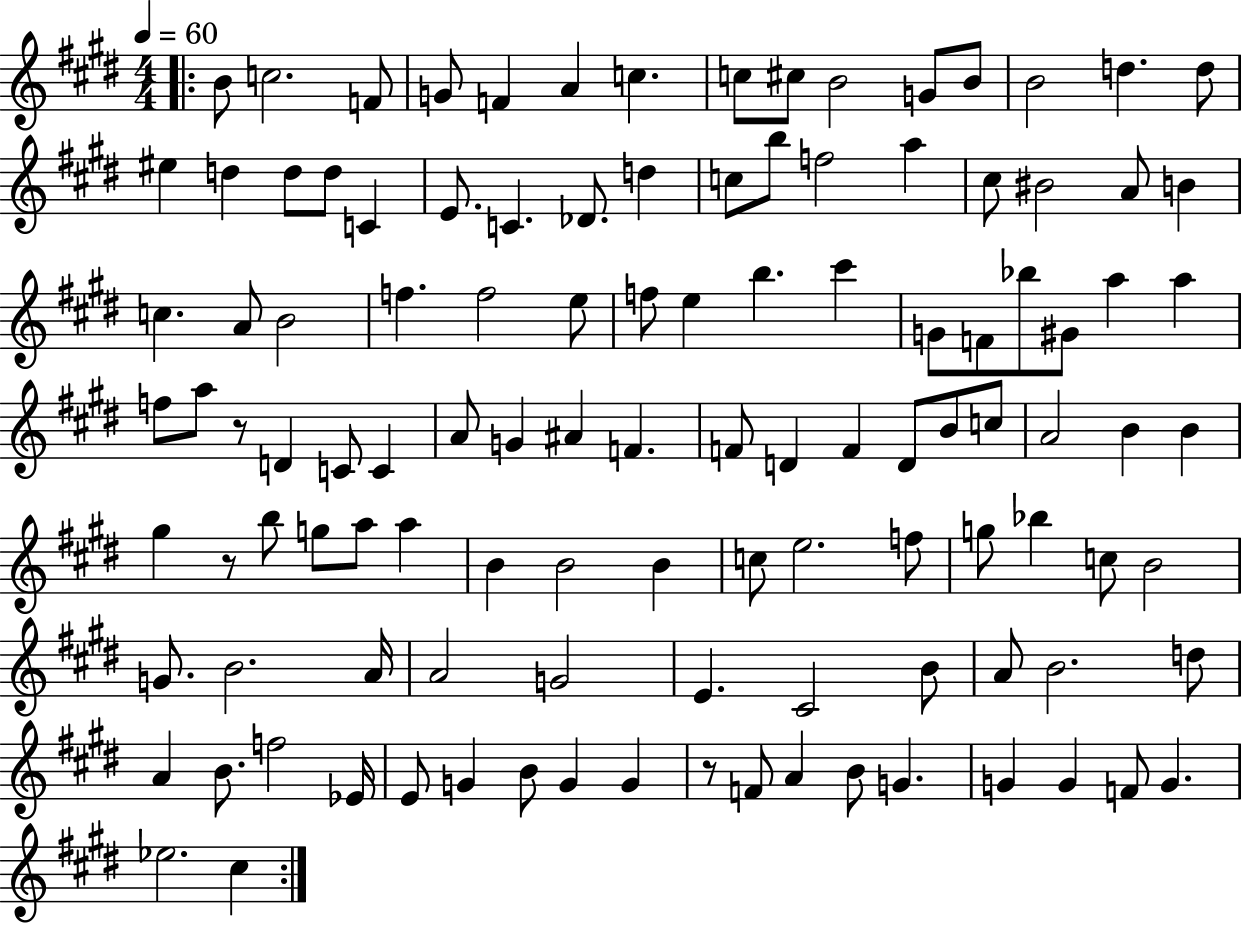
{
  \clef treble
  \numericTimeSignature
  \time 4/4
  \key e \major
  \tempo 4 = 60
  \repeat volta 2 { \bar ".|:" b'8 c''2. f'8 | g'8 f'4 a'4 c''4. | c''8 cis''8 b'2 g'8 b'8 | b'2 d''4. d''8 | \break eis''4 d''4 d''8 d''8 c'4 | e'8. c'4. des'8. d''4 | c''8 b''8 f''2 a''4 | cis''8 bis'2 a'8 b'4 | \break c''4. a'8 b'2 | f''4. f''2 e''8 | f''8 e''4 b''4. cis'''4 | g'8 f'8 bes''8 gis'8 a''4 a''4 | \break f''8 a''8 r8 d'4 c'8 c'4 | a'8 g'4 ais'4 f'4. | f'8 d'4 f'4 d'8 b'8 c''8 | a'2 b'4 b'4 | \break gis''4 r8 b''8 g''8 a''8 a''4 | b'4 b'2 b'4 | c''8 e''2. f''8 | g''8 bes''4 c''8 b'2 | \break g'8. b'2. a'16 | a'2 g'2 | e'4. cis'2 b'8 | a'8 b'2. d''8 | \break a'4 b'8. f''2 ees'16 | e'8 g'4 b'8 g'4 g'4 | r8 f'8 a'4 b'8 g'4. | g'4 g'4 f'8 g'4. | \break ees''2. cis''4 | }
}